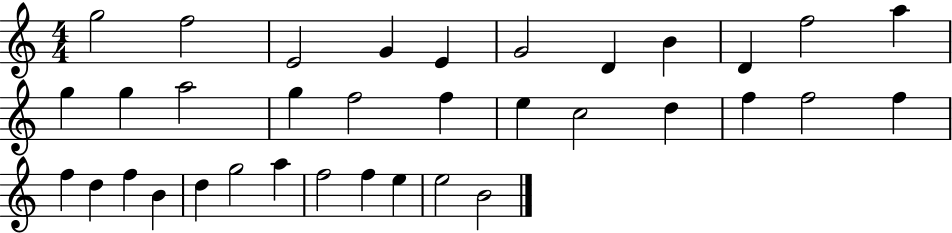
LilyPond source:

{
  \clef treble
  \numericTimeSignature
  \time 4/4
  \key c \major
  g''2 f''2 | e'2 g'4 e'4 | g'2 d'4 b'4 | d'4 f''2 a''4 | \break g''4 g''4 a''2 | g''4 f''2 f''4 | e''4 c''2 d''4 | f''4 f''2 f''4 | \break f''4 d''4 f''4 b'4 | d''4 g''2 a''4 | f''2 f''4 e''4 | e''2 b'2 | \break \bar "|."
}